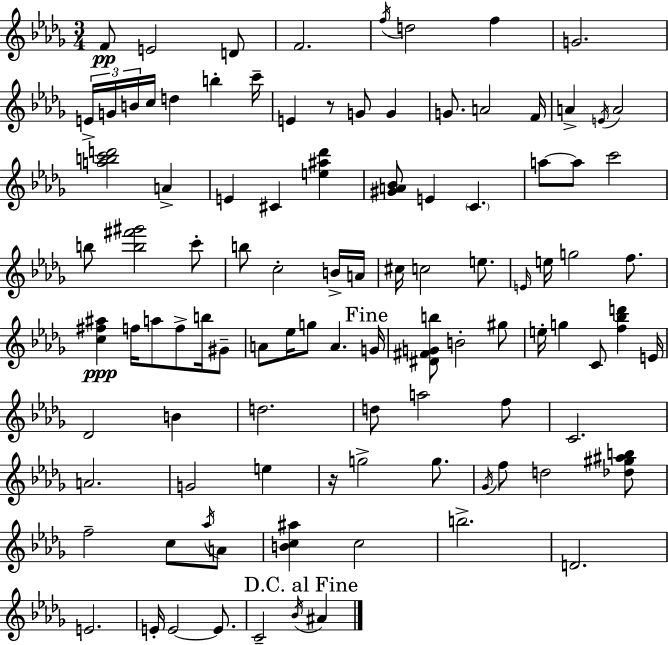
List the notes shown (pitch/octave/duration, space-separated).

F4/e E4/h D4/e F4/h. {F5/s} D5/h F5/q G4/h. 3(E4/s G4/s B4/s) C5/s D5/q B5/q C6/s E4/q R/e G4/e G4/q G4/e. A4/h F4/s A4/q {E4/s} A4/h [A5,B5,C6,D6]/h A4/q E4/q C#4/q [E5,A#5,Db6]/q [G#4,A4,Bb4]/e E4/q C4/q. A5/e A5/e C6/h B5/e [B5,F#6,G#6]/h C6/e B5/e C5/h B4/s A4/s C#5/s C5/h E5/e. {E4/s} E5/s G5/h F5/e. [C5,F#5,A#5]/q F5/s A5/e F5/e B5/s G#4/e A4/e Eb5/s G5/e A4/q. G4/s [D#4,F#4,G4,B5]/e B4/h G#5/e E5/s G5/q C4/e [F5,Bb5,D6]/q E4/s Db4/h B4/q D5/h. D5/e A5/h F5/e C4/h. A4/h. G4/h E5/q R/s G5/h G5/e. {Gb4/s} F5/e D5/h [Db5,G#5,A#5,B5]/e F5/h C5/e {Ab5/s} A4/e [B4,C5,A#5]/q C5/h B5/h. D4/h. E4/h. E4/s E4/h E4/e. C4/h {Bb4/s} A#4/q